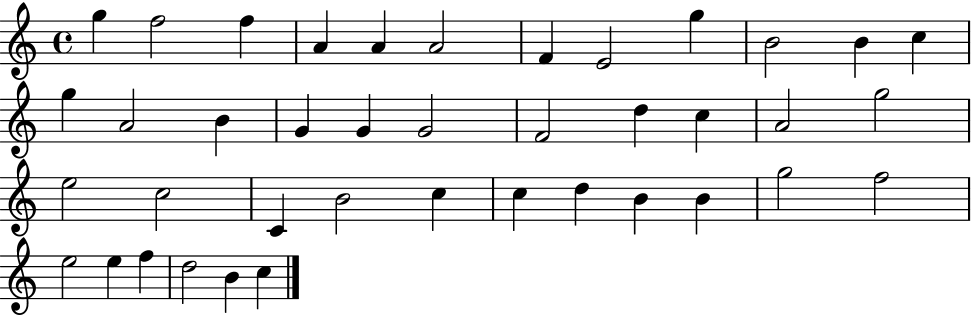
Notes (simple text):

G5/q F5/h F5/q A4/q A4/q A4/h F4/q E4/h G5/q B4/h B4/q C5/q G5/q A4/h B4/q G4/q G4/q G4/h F4/h D5/q C5/q A4/h G5/h E5/h C5/h C4/q B4/h C5/q C5/q D5/q B4/q B4/q G5/h F5/h E5/h E5/q F5/q D5/h B4/q C5/q